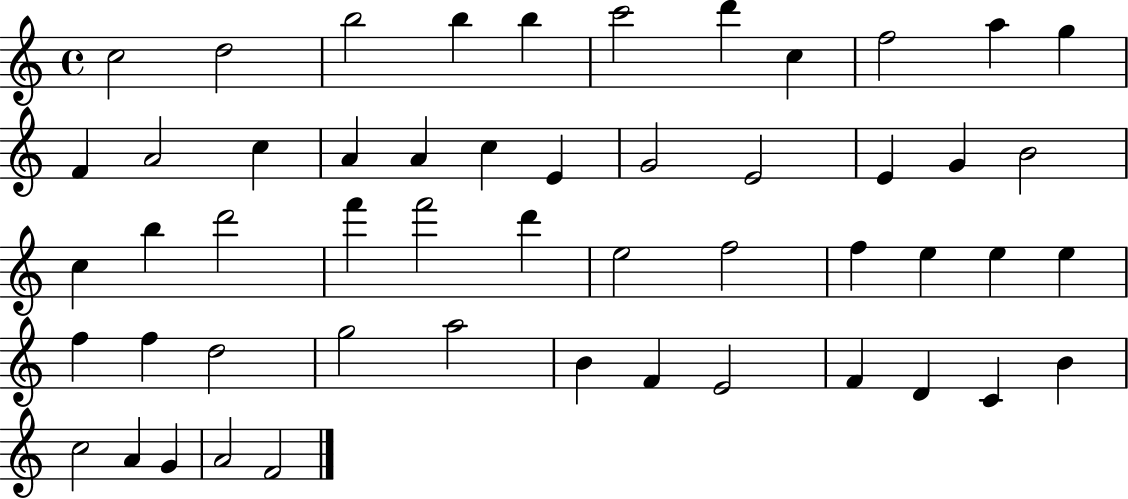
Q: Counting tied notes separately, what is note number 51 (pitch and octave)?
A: A4